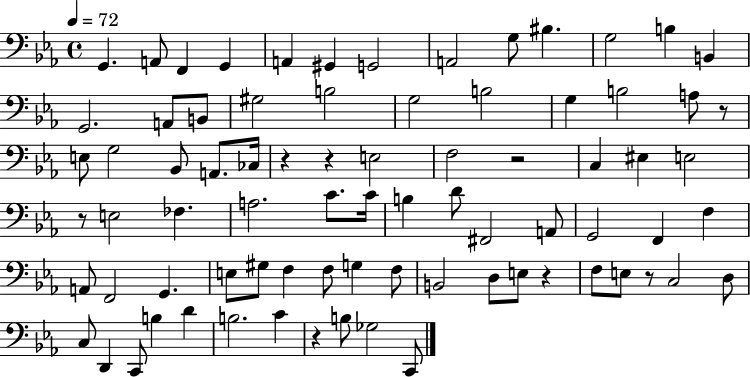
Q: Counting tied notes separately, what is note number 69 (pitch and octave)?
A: B3